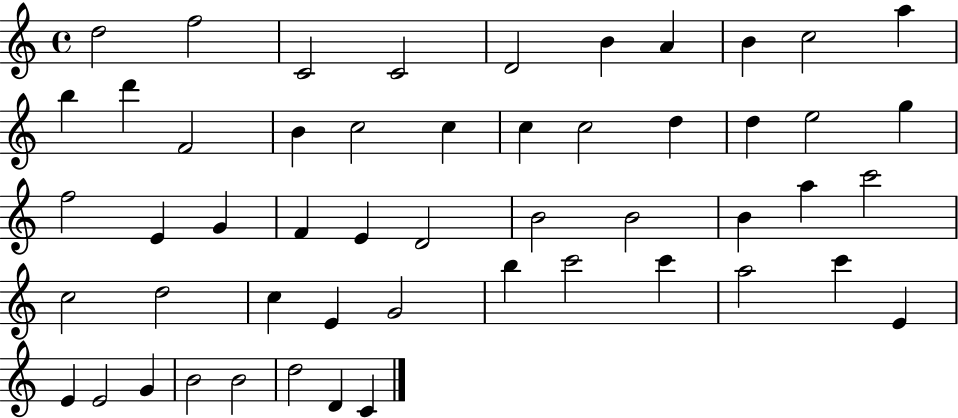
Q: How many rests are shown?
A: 0